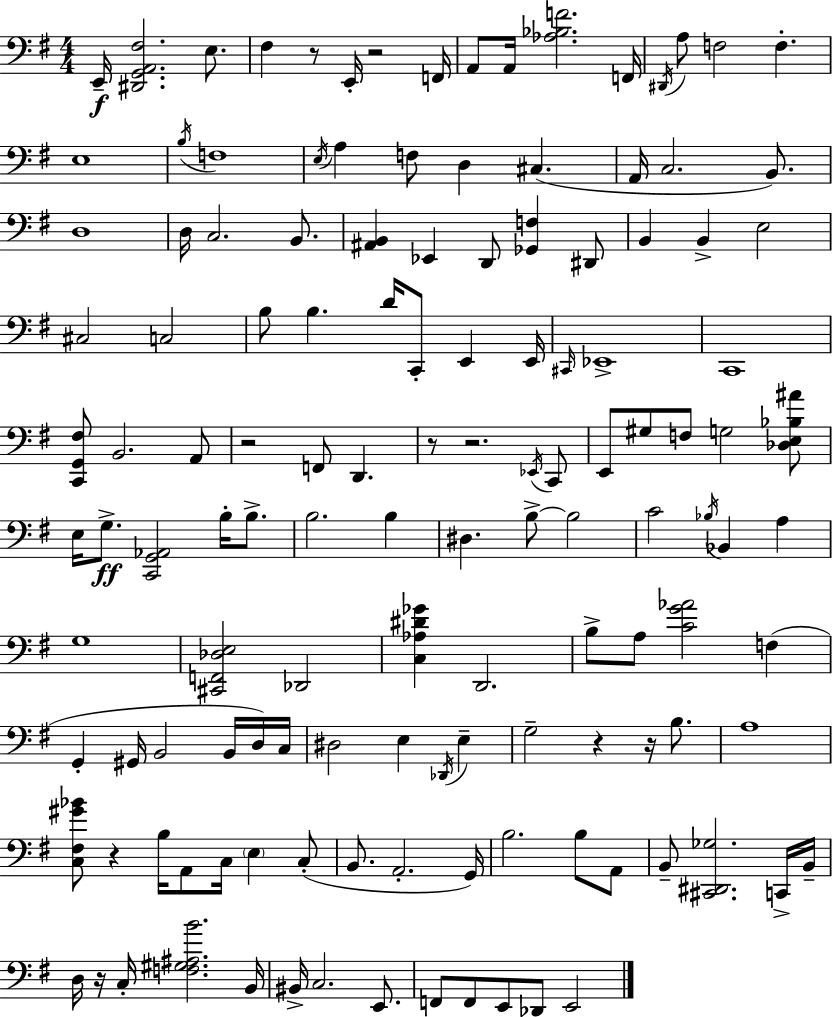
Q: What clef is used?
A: bass